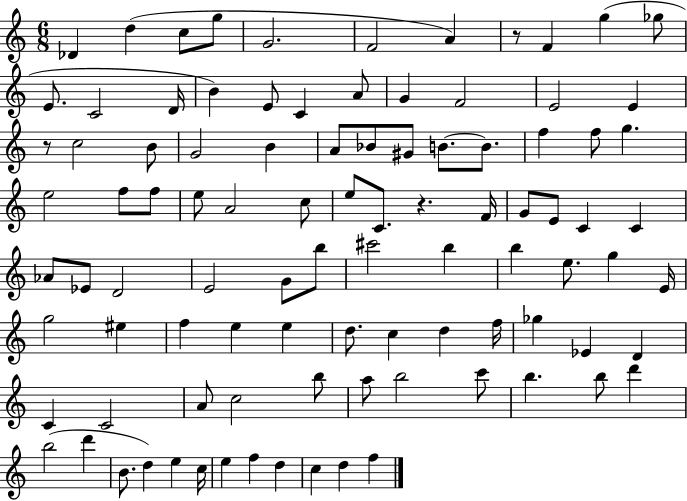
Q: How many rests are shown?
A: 3